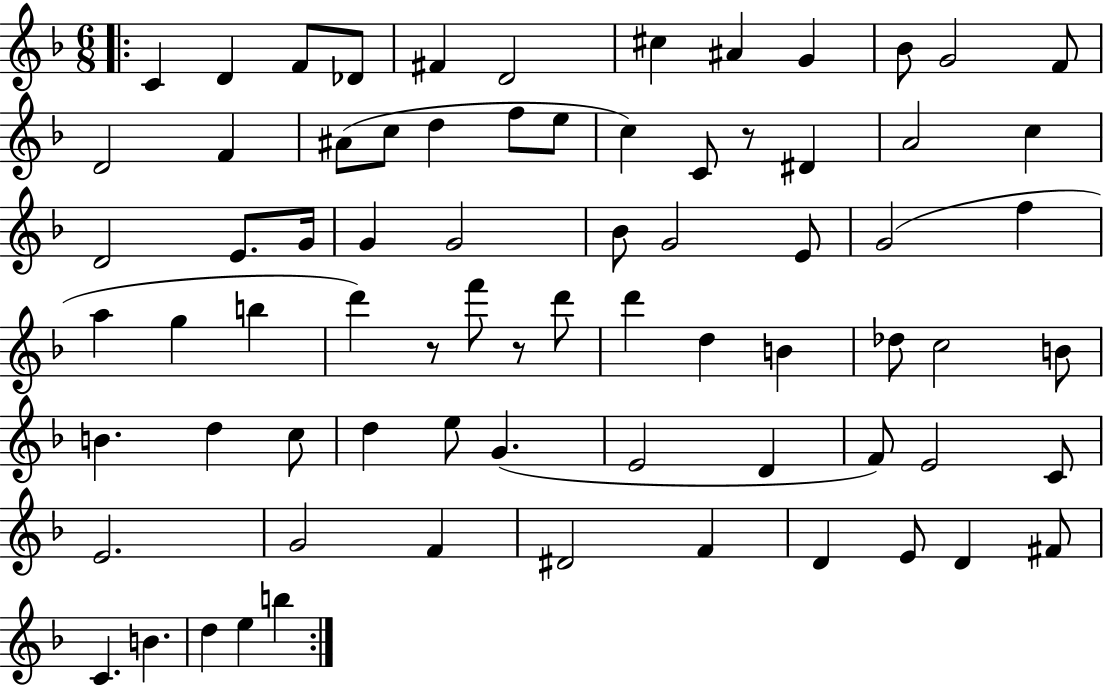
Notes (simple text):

C4/q D4/q F4/e Db4/e F#4/q D4/h C#5/q A#4/q G4/q Bb4/e G4/h F4/e D4/h F4/q A#4/e C5/e D5/q F5/e E5/e C5/q C4/e R/e D#4/q A4/h C5/q D4/h E4/e. G4/s G4/q G4/h Bb4/e G4/h E4/e G4/h F5/q A5/q G5/q B5/q D6/q R/e F6/e R/e D6/e D6/q D5/q B4/q Db5/e C5/h B4/e B4/q. D5/q C5/e D5/q E5/e G4/q. E4/h D4/q F4/e E4/h C4/e E4/h. G4/h F4/q D#4/h F4/q D4/q E4/e D4/q F#4/e C4/q. B4/q. D5/q E5/q B5/q